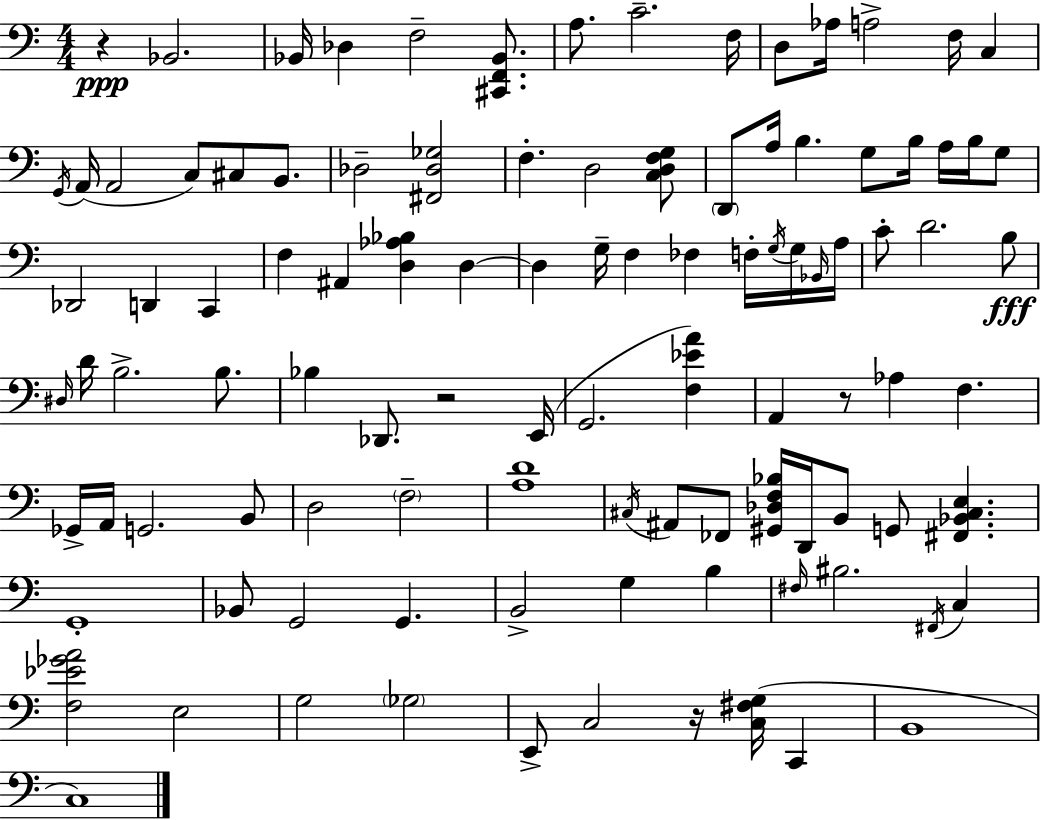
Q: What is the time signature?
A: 4/4